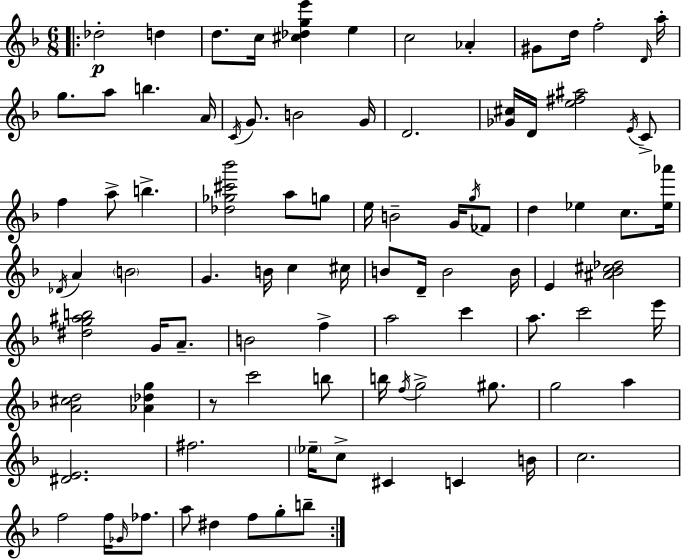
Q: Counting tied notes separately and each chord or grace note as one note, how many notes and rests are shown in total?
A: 93